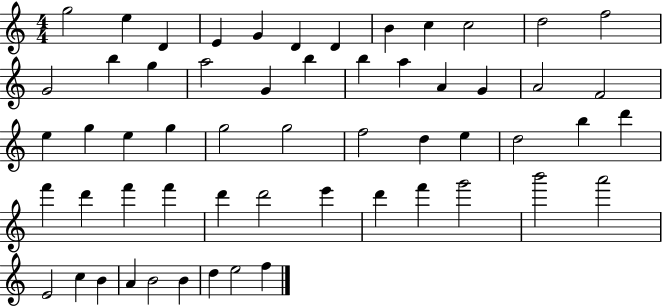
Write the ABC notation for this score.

X:1
T:
M:4/4
L:1/8
K:C
g4 e2 D2 | E2 G2 D2 D2 | B2 c2 c4 | d4 f4 |
G4 b2 g2 | a4 G2 b2 | b2 a2 A2 G2 | A4 F4 |
e2 g2 e2 g2 | g4 g4 | f4 d2 e2 | d4 b2 d'2 |
f'2 d'2 f'2 f'2 | d'2 d'4 e'2 | d'2 f'2 g'4 | b'4 a'4 |
E4 c2 B2 | A2 B4 B2 | d2 e4 f2 |]